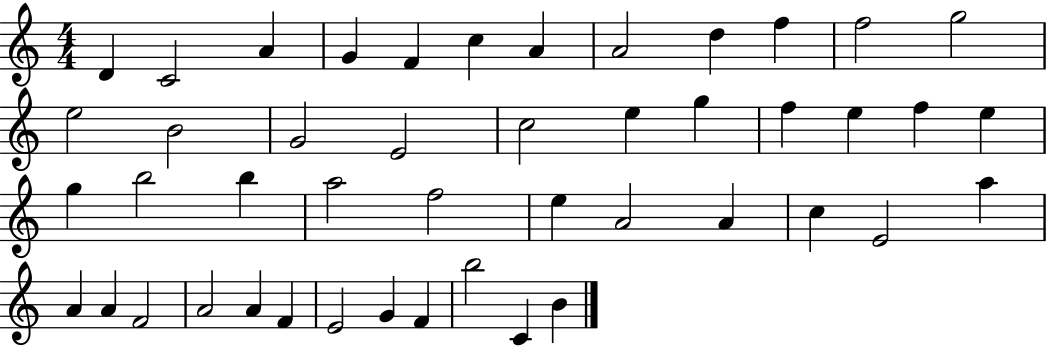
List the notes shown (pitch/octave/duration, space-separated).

D4/q C4/h A4/q G4/q F4/q C5/q A4/q A4/h D5/q F5/q F5/h G5/h E5/h B4/h G4/h E4/h C5/h E5/q G5/q F5/q E5/q F5/q E5/q G5/q B5/h B5/q A5/h F5/h E5/q A4/h A4/q C5/q E4/h A5/q A4/q A4/q F4/h A4/h A4/q F4/q E4/h G4/q F4/q B5/h C4/q B4/q